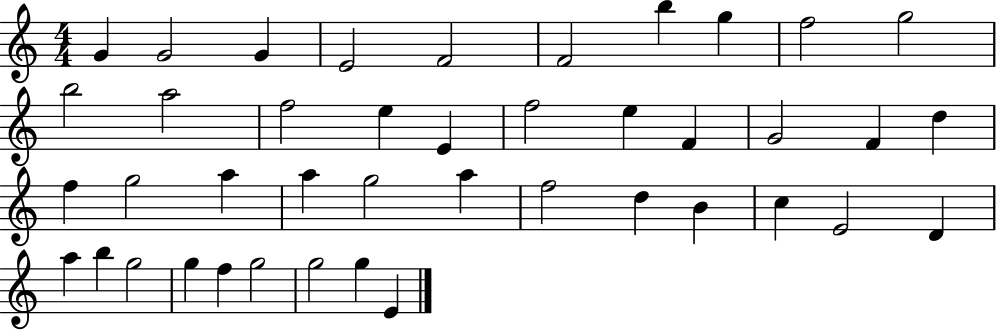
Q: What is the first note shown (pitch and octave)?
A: G4